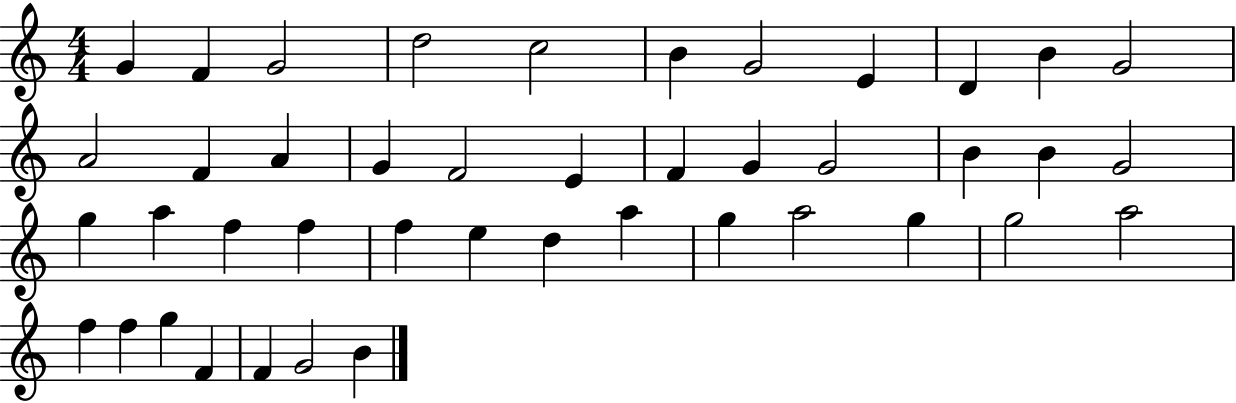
X:1
T:
M:4/4
L:1/8
K:C
G2 F2 G4 | d4 c4 | B2 G4 E2 | D2 B2 G4 |
A4 F2 A2 | G2 F4 E2 | F2 G2 G4 | B2 B2 G4 |
g2 a2 f2 f2 | f2 e2 d2 a2 | g2 a4 g2 | g4 a4 |
f2 f2 g2 F2 | F2 G4 B2 |]